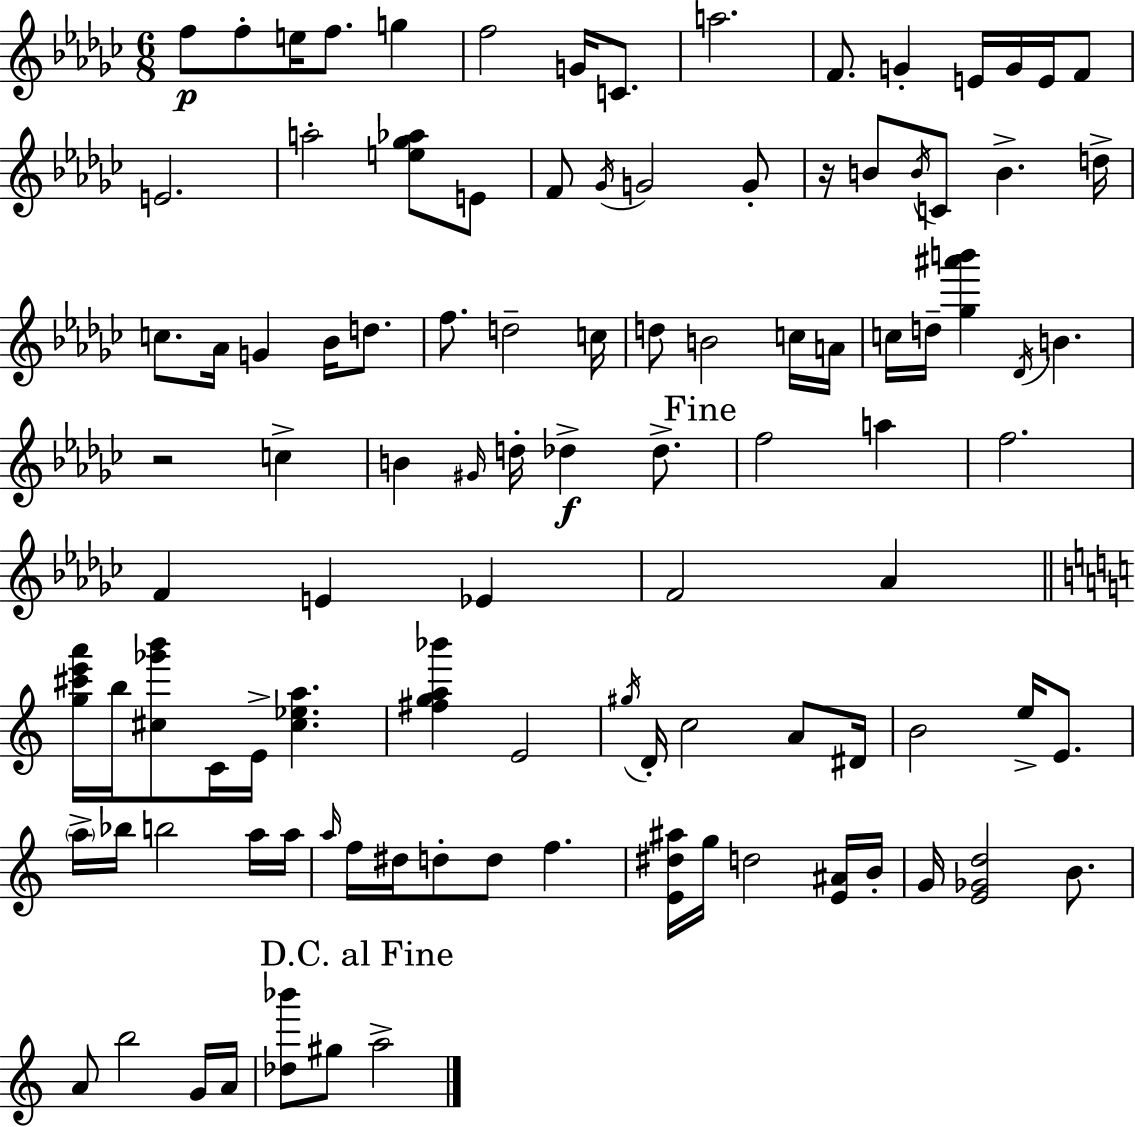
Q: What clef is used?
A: treble